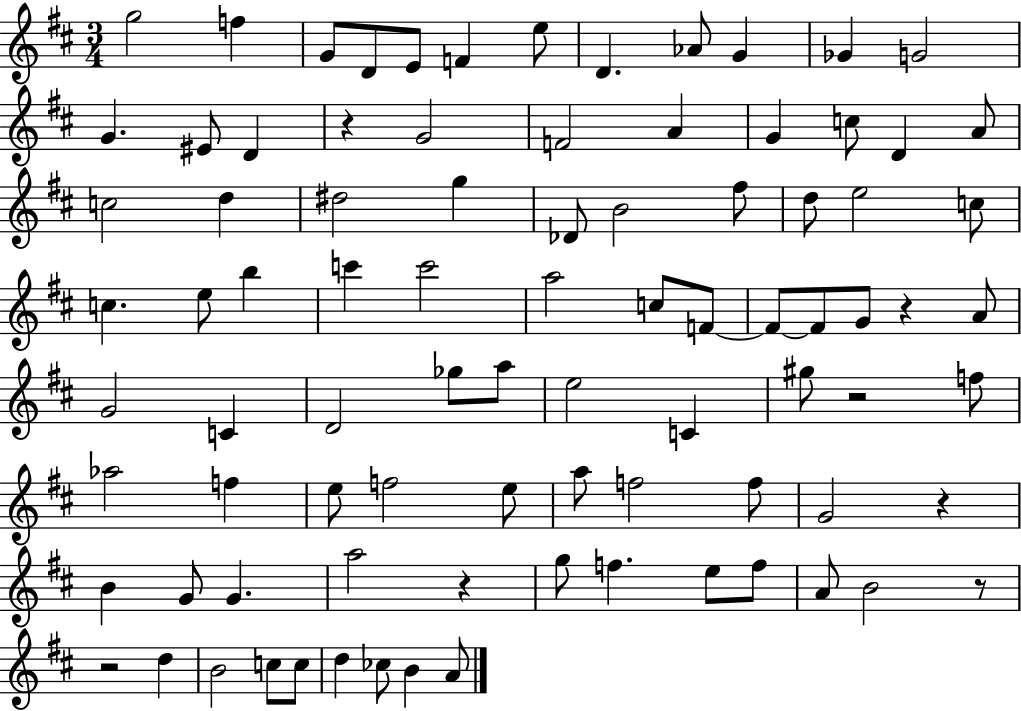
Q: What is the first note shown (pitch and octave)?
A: G5